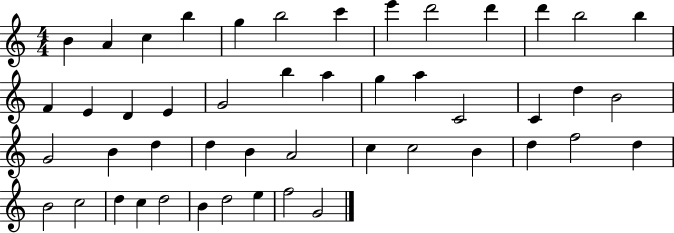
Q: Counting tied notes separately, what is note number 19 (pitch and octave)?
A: B5